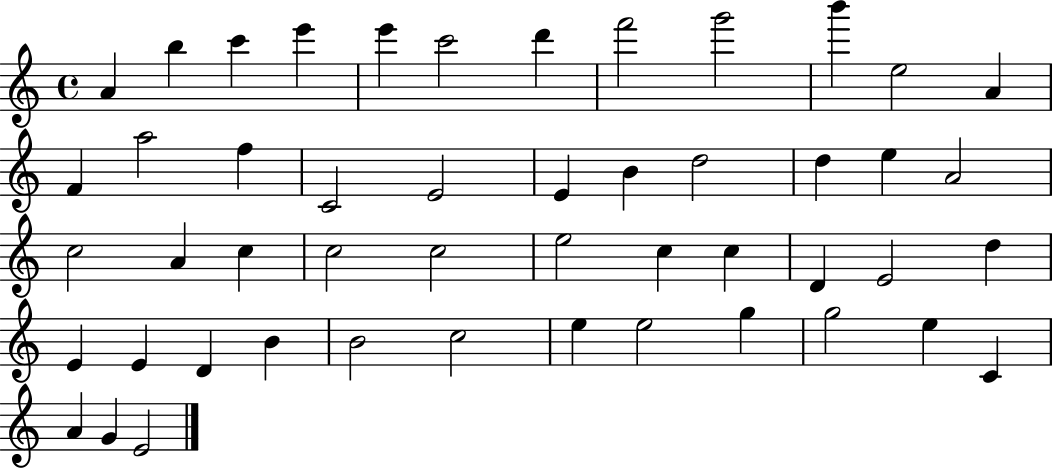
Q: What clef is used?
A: treble